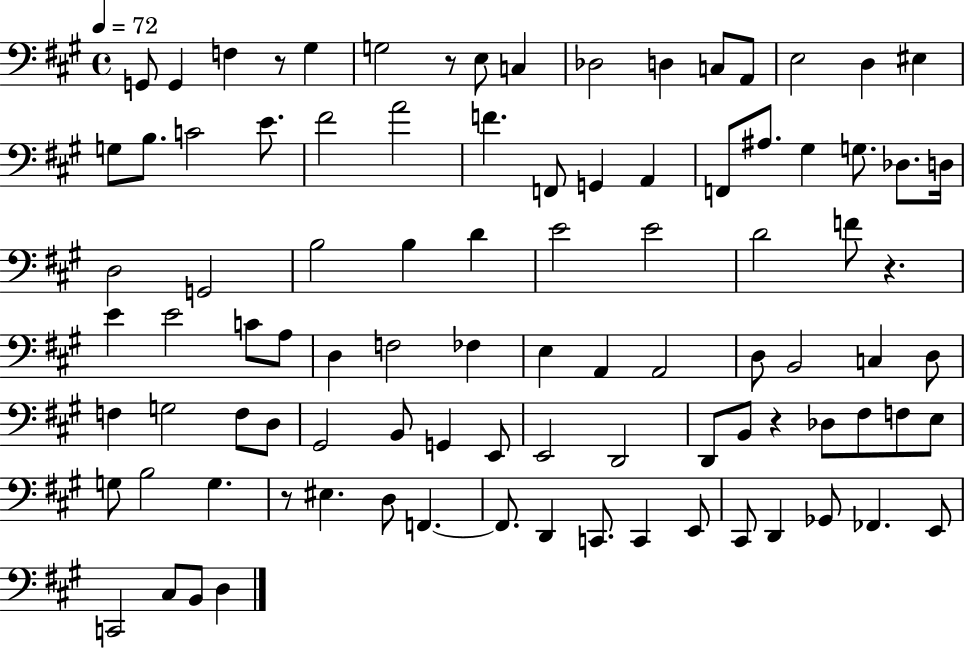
X:1
T:
M:C
L:1/8
Q:1/4=72
K:A clef=bass
=G,, =G,,2 =F,2 z ^G,2 | =G,4 z E, =C,2 | _D,4 =D,2 =C, A,, | E,4 D,2 ^E,2 |
=G, B,3/2 =C4 E3/2 | F4 A4 | =F3 =F,, =G,,2 A,,2 | =F,, ^A,3/2 G,2 =G,3/2 _D,3/2 =D,/2 |
D,4 =G,,4 | B,4 B,2 D2 | E4 E4 | D4 =F z3 |
E2 E4 =C A, | D,2 =F,4 _F,2 | E,2 A,,2 A,,4 | D, B,,4 =C,2 D, |
=F,2 =G,4 =F, D, | G,,4 B,, =G,,2 E,, | E,,4 D,,4 | D,, B,, z2 _D, F, =F, E, |
=G, B,4 =G,3 | z ^E,3 D, =F,,3- | =F,,3/2 D,,2 =C,,3/2 =C,,2 E,, | C,, D,,2 _G,, _F,,3 E,, |
=C,,4 ^C, B,, D,2 |]